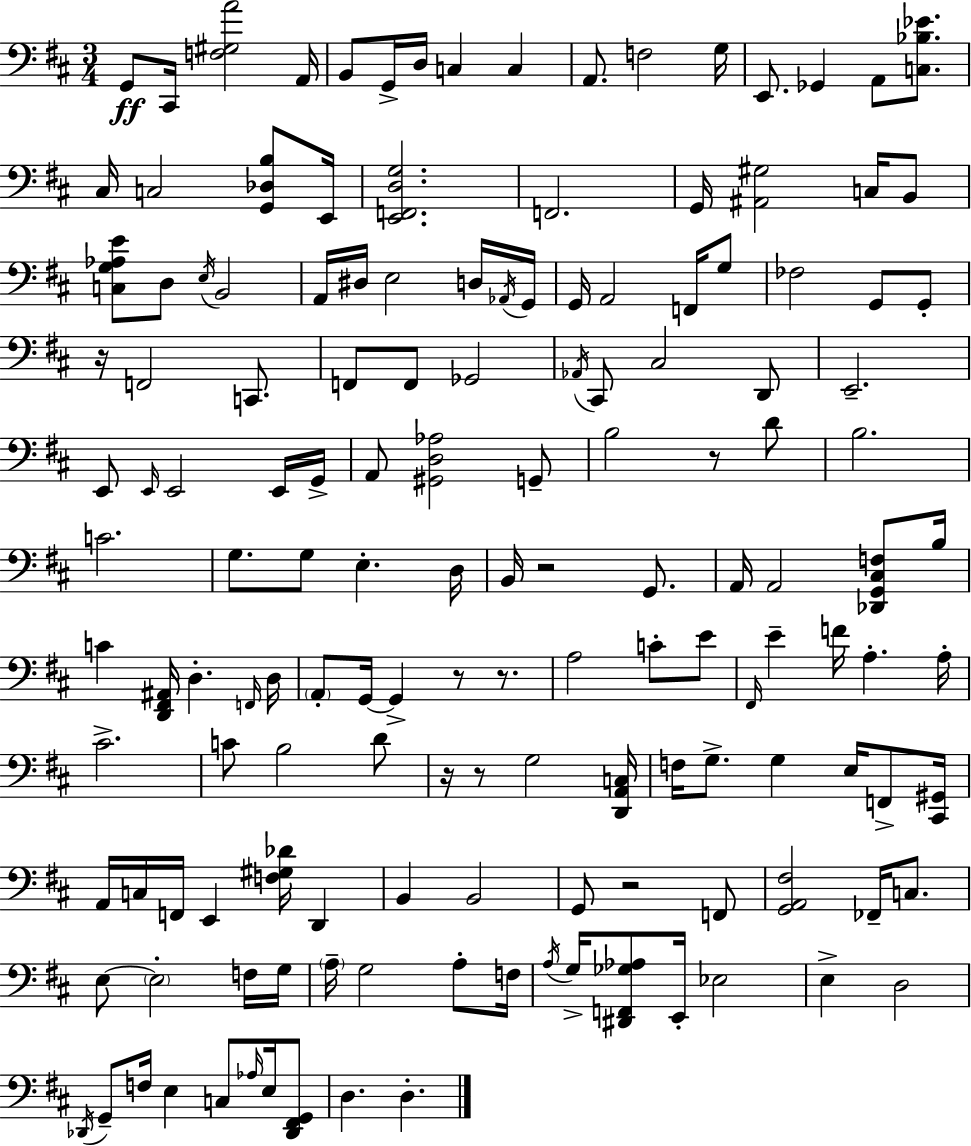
G2/e C#2/s [F3,G#3,A4]/h A2/s B2/e G2/s D3/s C3/q C3/q A2/e. F3/h G3/s E2/e. Gb2/q A2/e [C3,Bb3,Eb4]/e. C#3/s C3/h [G2,Db3,B3]/e E2/s [E2,F2,D3,G3]/h. F2/h. G2/s [A#2,G#3]/h C3/s B2/e [C3,G3,Ab3,E4]/e D3/e {E3/s} B2/h A2/s D#3/s E3/h D3/s {Ab2/s} G2/s G2/s A2/h F2/s G3/e Fb3/h G2/e G2/e R/s F2/h C2/e. F2/e F2/e Gb2/h {Ab2/s} C#2/e C#3/h D2/e E2/h. E2/e {E2/s} E2/h E2/s G2/s A2/e [G#2,D3,Ab3]/h G2/e B3/h R/e D4/e B3/h. C4/h. G3/e. G3/e E3/q. D3/s B2/s R/h G2/e. A2/s A2/h [Db2,G2,C#3,F3]/e B3/s C4/q [D2,F#2,A#2]/s D3/q. {F2/s} D3/s A2/e G2/s G2/q R/e R/e. A3/h C4/e E4/e {F#2/s} E4/q F4/s A3/q. A3/s C#4/h. C4/e B3/h D4/e R/s R/e G3/h [D2,A2,C3]/s F3/s G3/e. G3/q E3/s F2/e [C#2,G#2]/s A2/s C3/s F2/s E2/q [F3,G#3,Db4]/s D2/q B2/q B2/h G2/e R/h F2/e [G2,A2,F#3]/h Fb2/s C3/e. E3/e E3/h F3/s G3/s A3/s G3/h A3/e F3/s {A3/s} G3/s [D#2,F2,Gb3,Ab3]/e E2/s Eb3/h E3/q D3/h {Db2/s} G2/e F3/s E3/q C3/e {Ab3/s} E3/s [Db2,F#2,G2]/e D3/q. D3/q.